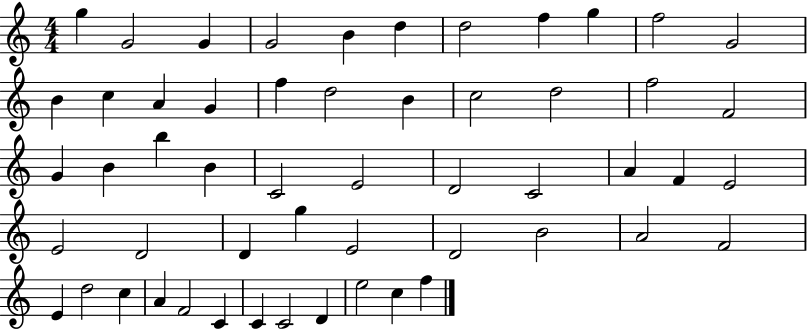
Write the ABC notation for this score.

X:1
T:
M:4/4
L:1/8
K:C
g2 G4 G2 | G4 B2 d2 | d4 f2 g2 | f4 G4 |
B2 c2 A2 G2 | f2 d4 B2 | c4 d4 | f4 F4 |
G2 B2 b2 B2 | C4 E4 | D4 C4 | A2 F2 E4 |
E4 D4 | D2 g2 E4 | D4 B4 | A4 F4 |
E2 d4 c2 | A2 F4 C2 | C2 C4 D2 | e4 c2 f2 |]